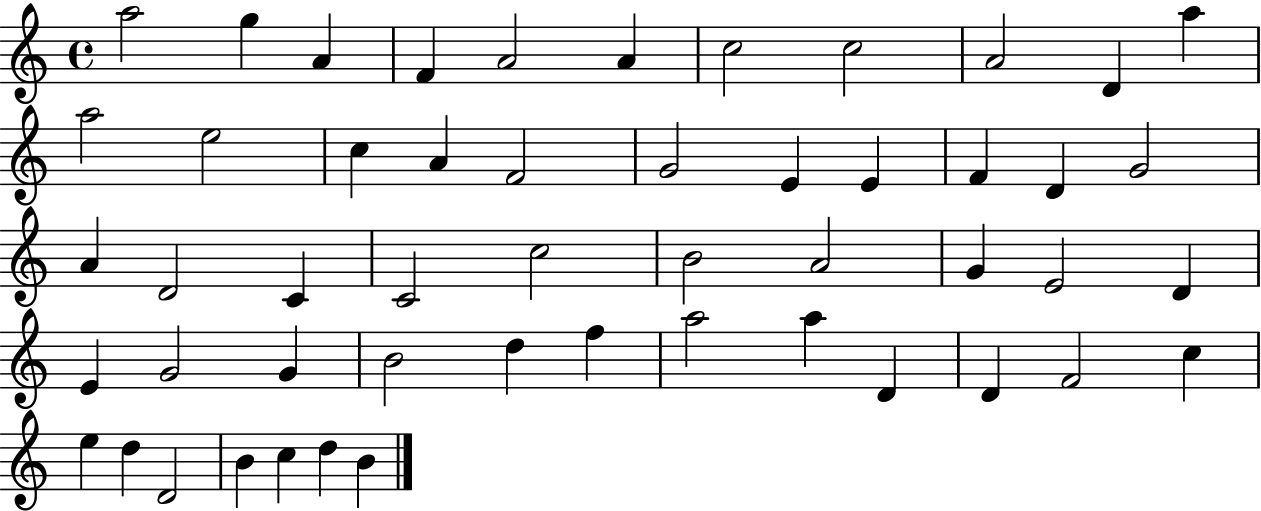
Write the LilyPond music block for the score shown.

{
  \clef treble
  \time 4/4
  \defaultTimeSignature
  \key c \major
  a''2 g''4 a'4 | f'4 a'2 a'4 | c''2 c''2 | a'2 d'4 a''4 | \break a''2 e''2 | c''4 a'4 f'2 | g'2 e'4 e'4 | f'4 d'4 g'2 | \break a'4 d'2 c'4 | c'2 c''2 | b'2 a'2 | g'4 e'2 d'4 | \break e'4 g'2 g'4 | b'2 d''4 f''4 | a''2 a''4 d'4 | d'4 f'2 c''4 | \break e''4 d''4 d'2 | b'4 c''4 d''4 b'4 | \bar "|."
}